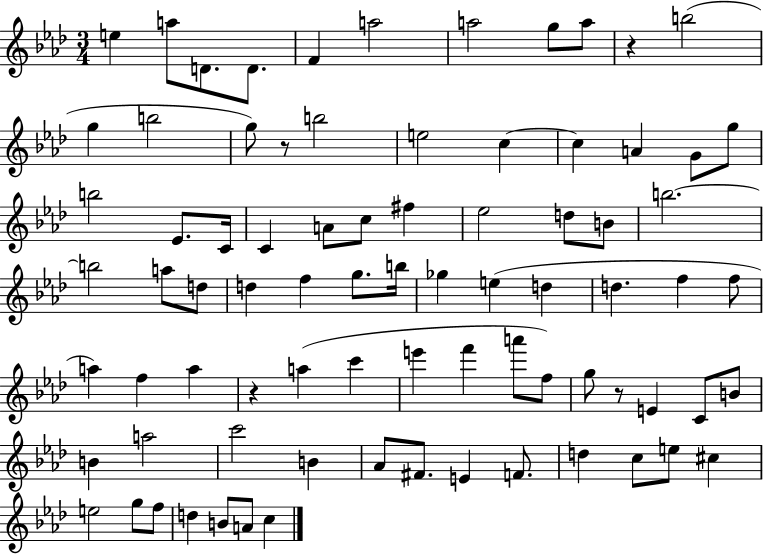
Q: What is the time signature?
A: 3/4